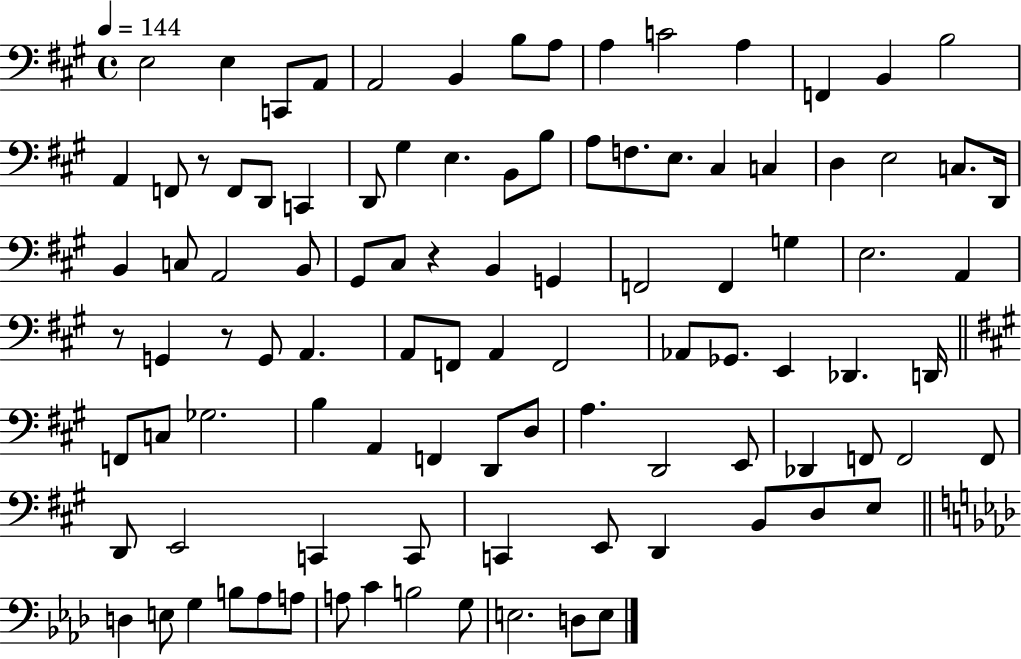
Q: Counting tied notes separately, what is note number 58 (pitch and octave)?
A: D2